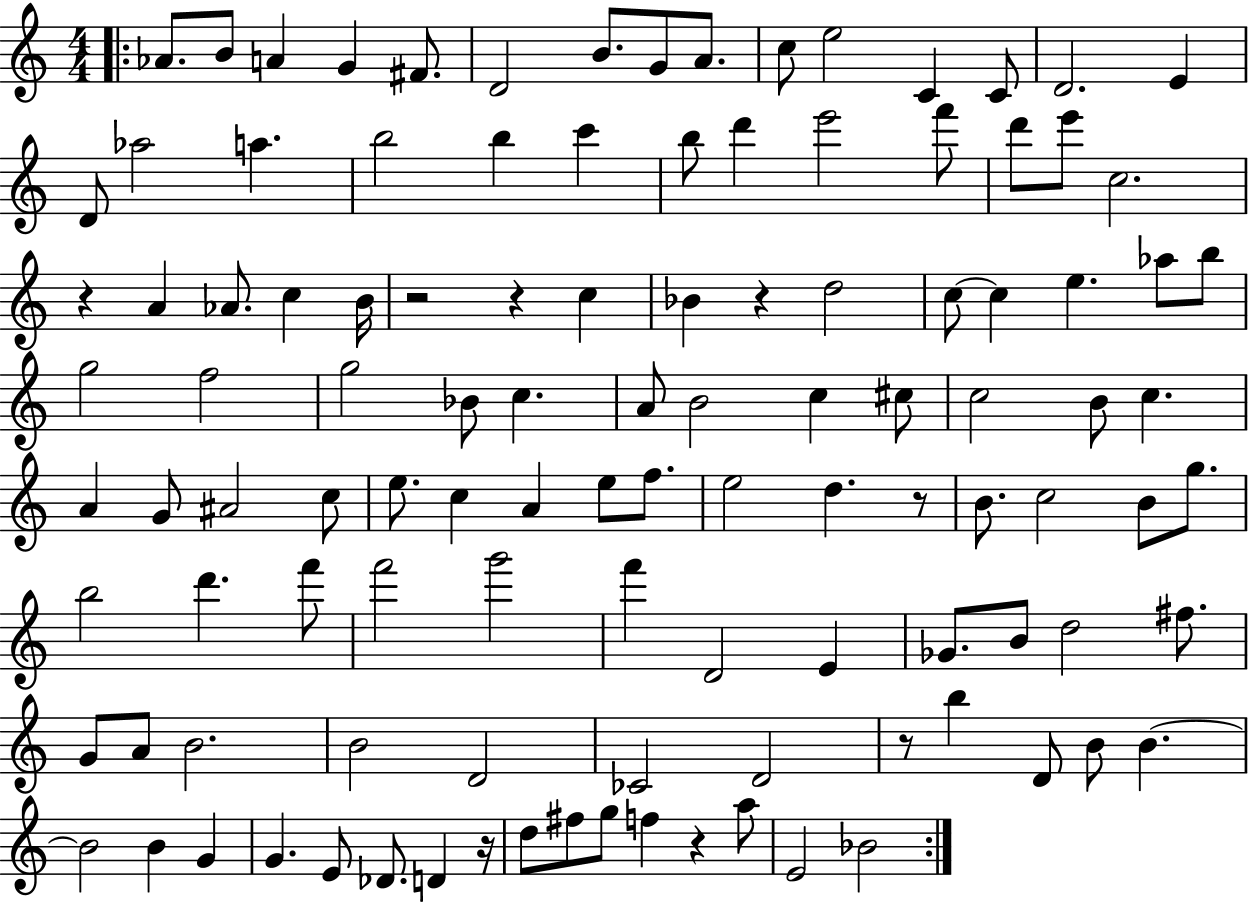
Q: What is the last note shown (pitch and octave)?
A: Bb4